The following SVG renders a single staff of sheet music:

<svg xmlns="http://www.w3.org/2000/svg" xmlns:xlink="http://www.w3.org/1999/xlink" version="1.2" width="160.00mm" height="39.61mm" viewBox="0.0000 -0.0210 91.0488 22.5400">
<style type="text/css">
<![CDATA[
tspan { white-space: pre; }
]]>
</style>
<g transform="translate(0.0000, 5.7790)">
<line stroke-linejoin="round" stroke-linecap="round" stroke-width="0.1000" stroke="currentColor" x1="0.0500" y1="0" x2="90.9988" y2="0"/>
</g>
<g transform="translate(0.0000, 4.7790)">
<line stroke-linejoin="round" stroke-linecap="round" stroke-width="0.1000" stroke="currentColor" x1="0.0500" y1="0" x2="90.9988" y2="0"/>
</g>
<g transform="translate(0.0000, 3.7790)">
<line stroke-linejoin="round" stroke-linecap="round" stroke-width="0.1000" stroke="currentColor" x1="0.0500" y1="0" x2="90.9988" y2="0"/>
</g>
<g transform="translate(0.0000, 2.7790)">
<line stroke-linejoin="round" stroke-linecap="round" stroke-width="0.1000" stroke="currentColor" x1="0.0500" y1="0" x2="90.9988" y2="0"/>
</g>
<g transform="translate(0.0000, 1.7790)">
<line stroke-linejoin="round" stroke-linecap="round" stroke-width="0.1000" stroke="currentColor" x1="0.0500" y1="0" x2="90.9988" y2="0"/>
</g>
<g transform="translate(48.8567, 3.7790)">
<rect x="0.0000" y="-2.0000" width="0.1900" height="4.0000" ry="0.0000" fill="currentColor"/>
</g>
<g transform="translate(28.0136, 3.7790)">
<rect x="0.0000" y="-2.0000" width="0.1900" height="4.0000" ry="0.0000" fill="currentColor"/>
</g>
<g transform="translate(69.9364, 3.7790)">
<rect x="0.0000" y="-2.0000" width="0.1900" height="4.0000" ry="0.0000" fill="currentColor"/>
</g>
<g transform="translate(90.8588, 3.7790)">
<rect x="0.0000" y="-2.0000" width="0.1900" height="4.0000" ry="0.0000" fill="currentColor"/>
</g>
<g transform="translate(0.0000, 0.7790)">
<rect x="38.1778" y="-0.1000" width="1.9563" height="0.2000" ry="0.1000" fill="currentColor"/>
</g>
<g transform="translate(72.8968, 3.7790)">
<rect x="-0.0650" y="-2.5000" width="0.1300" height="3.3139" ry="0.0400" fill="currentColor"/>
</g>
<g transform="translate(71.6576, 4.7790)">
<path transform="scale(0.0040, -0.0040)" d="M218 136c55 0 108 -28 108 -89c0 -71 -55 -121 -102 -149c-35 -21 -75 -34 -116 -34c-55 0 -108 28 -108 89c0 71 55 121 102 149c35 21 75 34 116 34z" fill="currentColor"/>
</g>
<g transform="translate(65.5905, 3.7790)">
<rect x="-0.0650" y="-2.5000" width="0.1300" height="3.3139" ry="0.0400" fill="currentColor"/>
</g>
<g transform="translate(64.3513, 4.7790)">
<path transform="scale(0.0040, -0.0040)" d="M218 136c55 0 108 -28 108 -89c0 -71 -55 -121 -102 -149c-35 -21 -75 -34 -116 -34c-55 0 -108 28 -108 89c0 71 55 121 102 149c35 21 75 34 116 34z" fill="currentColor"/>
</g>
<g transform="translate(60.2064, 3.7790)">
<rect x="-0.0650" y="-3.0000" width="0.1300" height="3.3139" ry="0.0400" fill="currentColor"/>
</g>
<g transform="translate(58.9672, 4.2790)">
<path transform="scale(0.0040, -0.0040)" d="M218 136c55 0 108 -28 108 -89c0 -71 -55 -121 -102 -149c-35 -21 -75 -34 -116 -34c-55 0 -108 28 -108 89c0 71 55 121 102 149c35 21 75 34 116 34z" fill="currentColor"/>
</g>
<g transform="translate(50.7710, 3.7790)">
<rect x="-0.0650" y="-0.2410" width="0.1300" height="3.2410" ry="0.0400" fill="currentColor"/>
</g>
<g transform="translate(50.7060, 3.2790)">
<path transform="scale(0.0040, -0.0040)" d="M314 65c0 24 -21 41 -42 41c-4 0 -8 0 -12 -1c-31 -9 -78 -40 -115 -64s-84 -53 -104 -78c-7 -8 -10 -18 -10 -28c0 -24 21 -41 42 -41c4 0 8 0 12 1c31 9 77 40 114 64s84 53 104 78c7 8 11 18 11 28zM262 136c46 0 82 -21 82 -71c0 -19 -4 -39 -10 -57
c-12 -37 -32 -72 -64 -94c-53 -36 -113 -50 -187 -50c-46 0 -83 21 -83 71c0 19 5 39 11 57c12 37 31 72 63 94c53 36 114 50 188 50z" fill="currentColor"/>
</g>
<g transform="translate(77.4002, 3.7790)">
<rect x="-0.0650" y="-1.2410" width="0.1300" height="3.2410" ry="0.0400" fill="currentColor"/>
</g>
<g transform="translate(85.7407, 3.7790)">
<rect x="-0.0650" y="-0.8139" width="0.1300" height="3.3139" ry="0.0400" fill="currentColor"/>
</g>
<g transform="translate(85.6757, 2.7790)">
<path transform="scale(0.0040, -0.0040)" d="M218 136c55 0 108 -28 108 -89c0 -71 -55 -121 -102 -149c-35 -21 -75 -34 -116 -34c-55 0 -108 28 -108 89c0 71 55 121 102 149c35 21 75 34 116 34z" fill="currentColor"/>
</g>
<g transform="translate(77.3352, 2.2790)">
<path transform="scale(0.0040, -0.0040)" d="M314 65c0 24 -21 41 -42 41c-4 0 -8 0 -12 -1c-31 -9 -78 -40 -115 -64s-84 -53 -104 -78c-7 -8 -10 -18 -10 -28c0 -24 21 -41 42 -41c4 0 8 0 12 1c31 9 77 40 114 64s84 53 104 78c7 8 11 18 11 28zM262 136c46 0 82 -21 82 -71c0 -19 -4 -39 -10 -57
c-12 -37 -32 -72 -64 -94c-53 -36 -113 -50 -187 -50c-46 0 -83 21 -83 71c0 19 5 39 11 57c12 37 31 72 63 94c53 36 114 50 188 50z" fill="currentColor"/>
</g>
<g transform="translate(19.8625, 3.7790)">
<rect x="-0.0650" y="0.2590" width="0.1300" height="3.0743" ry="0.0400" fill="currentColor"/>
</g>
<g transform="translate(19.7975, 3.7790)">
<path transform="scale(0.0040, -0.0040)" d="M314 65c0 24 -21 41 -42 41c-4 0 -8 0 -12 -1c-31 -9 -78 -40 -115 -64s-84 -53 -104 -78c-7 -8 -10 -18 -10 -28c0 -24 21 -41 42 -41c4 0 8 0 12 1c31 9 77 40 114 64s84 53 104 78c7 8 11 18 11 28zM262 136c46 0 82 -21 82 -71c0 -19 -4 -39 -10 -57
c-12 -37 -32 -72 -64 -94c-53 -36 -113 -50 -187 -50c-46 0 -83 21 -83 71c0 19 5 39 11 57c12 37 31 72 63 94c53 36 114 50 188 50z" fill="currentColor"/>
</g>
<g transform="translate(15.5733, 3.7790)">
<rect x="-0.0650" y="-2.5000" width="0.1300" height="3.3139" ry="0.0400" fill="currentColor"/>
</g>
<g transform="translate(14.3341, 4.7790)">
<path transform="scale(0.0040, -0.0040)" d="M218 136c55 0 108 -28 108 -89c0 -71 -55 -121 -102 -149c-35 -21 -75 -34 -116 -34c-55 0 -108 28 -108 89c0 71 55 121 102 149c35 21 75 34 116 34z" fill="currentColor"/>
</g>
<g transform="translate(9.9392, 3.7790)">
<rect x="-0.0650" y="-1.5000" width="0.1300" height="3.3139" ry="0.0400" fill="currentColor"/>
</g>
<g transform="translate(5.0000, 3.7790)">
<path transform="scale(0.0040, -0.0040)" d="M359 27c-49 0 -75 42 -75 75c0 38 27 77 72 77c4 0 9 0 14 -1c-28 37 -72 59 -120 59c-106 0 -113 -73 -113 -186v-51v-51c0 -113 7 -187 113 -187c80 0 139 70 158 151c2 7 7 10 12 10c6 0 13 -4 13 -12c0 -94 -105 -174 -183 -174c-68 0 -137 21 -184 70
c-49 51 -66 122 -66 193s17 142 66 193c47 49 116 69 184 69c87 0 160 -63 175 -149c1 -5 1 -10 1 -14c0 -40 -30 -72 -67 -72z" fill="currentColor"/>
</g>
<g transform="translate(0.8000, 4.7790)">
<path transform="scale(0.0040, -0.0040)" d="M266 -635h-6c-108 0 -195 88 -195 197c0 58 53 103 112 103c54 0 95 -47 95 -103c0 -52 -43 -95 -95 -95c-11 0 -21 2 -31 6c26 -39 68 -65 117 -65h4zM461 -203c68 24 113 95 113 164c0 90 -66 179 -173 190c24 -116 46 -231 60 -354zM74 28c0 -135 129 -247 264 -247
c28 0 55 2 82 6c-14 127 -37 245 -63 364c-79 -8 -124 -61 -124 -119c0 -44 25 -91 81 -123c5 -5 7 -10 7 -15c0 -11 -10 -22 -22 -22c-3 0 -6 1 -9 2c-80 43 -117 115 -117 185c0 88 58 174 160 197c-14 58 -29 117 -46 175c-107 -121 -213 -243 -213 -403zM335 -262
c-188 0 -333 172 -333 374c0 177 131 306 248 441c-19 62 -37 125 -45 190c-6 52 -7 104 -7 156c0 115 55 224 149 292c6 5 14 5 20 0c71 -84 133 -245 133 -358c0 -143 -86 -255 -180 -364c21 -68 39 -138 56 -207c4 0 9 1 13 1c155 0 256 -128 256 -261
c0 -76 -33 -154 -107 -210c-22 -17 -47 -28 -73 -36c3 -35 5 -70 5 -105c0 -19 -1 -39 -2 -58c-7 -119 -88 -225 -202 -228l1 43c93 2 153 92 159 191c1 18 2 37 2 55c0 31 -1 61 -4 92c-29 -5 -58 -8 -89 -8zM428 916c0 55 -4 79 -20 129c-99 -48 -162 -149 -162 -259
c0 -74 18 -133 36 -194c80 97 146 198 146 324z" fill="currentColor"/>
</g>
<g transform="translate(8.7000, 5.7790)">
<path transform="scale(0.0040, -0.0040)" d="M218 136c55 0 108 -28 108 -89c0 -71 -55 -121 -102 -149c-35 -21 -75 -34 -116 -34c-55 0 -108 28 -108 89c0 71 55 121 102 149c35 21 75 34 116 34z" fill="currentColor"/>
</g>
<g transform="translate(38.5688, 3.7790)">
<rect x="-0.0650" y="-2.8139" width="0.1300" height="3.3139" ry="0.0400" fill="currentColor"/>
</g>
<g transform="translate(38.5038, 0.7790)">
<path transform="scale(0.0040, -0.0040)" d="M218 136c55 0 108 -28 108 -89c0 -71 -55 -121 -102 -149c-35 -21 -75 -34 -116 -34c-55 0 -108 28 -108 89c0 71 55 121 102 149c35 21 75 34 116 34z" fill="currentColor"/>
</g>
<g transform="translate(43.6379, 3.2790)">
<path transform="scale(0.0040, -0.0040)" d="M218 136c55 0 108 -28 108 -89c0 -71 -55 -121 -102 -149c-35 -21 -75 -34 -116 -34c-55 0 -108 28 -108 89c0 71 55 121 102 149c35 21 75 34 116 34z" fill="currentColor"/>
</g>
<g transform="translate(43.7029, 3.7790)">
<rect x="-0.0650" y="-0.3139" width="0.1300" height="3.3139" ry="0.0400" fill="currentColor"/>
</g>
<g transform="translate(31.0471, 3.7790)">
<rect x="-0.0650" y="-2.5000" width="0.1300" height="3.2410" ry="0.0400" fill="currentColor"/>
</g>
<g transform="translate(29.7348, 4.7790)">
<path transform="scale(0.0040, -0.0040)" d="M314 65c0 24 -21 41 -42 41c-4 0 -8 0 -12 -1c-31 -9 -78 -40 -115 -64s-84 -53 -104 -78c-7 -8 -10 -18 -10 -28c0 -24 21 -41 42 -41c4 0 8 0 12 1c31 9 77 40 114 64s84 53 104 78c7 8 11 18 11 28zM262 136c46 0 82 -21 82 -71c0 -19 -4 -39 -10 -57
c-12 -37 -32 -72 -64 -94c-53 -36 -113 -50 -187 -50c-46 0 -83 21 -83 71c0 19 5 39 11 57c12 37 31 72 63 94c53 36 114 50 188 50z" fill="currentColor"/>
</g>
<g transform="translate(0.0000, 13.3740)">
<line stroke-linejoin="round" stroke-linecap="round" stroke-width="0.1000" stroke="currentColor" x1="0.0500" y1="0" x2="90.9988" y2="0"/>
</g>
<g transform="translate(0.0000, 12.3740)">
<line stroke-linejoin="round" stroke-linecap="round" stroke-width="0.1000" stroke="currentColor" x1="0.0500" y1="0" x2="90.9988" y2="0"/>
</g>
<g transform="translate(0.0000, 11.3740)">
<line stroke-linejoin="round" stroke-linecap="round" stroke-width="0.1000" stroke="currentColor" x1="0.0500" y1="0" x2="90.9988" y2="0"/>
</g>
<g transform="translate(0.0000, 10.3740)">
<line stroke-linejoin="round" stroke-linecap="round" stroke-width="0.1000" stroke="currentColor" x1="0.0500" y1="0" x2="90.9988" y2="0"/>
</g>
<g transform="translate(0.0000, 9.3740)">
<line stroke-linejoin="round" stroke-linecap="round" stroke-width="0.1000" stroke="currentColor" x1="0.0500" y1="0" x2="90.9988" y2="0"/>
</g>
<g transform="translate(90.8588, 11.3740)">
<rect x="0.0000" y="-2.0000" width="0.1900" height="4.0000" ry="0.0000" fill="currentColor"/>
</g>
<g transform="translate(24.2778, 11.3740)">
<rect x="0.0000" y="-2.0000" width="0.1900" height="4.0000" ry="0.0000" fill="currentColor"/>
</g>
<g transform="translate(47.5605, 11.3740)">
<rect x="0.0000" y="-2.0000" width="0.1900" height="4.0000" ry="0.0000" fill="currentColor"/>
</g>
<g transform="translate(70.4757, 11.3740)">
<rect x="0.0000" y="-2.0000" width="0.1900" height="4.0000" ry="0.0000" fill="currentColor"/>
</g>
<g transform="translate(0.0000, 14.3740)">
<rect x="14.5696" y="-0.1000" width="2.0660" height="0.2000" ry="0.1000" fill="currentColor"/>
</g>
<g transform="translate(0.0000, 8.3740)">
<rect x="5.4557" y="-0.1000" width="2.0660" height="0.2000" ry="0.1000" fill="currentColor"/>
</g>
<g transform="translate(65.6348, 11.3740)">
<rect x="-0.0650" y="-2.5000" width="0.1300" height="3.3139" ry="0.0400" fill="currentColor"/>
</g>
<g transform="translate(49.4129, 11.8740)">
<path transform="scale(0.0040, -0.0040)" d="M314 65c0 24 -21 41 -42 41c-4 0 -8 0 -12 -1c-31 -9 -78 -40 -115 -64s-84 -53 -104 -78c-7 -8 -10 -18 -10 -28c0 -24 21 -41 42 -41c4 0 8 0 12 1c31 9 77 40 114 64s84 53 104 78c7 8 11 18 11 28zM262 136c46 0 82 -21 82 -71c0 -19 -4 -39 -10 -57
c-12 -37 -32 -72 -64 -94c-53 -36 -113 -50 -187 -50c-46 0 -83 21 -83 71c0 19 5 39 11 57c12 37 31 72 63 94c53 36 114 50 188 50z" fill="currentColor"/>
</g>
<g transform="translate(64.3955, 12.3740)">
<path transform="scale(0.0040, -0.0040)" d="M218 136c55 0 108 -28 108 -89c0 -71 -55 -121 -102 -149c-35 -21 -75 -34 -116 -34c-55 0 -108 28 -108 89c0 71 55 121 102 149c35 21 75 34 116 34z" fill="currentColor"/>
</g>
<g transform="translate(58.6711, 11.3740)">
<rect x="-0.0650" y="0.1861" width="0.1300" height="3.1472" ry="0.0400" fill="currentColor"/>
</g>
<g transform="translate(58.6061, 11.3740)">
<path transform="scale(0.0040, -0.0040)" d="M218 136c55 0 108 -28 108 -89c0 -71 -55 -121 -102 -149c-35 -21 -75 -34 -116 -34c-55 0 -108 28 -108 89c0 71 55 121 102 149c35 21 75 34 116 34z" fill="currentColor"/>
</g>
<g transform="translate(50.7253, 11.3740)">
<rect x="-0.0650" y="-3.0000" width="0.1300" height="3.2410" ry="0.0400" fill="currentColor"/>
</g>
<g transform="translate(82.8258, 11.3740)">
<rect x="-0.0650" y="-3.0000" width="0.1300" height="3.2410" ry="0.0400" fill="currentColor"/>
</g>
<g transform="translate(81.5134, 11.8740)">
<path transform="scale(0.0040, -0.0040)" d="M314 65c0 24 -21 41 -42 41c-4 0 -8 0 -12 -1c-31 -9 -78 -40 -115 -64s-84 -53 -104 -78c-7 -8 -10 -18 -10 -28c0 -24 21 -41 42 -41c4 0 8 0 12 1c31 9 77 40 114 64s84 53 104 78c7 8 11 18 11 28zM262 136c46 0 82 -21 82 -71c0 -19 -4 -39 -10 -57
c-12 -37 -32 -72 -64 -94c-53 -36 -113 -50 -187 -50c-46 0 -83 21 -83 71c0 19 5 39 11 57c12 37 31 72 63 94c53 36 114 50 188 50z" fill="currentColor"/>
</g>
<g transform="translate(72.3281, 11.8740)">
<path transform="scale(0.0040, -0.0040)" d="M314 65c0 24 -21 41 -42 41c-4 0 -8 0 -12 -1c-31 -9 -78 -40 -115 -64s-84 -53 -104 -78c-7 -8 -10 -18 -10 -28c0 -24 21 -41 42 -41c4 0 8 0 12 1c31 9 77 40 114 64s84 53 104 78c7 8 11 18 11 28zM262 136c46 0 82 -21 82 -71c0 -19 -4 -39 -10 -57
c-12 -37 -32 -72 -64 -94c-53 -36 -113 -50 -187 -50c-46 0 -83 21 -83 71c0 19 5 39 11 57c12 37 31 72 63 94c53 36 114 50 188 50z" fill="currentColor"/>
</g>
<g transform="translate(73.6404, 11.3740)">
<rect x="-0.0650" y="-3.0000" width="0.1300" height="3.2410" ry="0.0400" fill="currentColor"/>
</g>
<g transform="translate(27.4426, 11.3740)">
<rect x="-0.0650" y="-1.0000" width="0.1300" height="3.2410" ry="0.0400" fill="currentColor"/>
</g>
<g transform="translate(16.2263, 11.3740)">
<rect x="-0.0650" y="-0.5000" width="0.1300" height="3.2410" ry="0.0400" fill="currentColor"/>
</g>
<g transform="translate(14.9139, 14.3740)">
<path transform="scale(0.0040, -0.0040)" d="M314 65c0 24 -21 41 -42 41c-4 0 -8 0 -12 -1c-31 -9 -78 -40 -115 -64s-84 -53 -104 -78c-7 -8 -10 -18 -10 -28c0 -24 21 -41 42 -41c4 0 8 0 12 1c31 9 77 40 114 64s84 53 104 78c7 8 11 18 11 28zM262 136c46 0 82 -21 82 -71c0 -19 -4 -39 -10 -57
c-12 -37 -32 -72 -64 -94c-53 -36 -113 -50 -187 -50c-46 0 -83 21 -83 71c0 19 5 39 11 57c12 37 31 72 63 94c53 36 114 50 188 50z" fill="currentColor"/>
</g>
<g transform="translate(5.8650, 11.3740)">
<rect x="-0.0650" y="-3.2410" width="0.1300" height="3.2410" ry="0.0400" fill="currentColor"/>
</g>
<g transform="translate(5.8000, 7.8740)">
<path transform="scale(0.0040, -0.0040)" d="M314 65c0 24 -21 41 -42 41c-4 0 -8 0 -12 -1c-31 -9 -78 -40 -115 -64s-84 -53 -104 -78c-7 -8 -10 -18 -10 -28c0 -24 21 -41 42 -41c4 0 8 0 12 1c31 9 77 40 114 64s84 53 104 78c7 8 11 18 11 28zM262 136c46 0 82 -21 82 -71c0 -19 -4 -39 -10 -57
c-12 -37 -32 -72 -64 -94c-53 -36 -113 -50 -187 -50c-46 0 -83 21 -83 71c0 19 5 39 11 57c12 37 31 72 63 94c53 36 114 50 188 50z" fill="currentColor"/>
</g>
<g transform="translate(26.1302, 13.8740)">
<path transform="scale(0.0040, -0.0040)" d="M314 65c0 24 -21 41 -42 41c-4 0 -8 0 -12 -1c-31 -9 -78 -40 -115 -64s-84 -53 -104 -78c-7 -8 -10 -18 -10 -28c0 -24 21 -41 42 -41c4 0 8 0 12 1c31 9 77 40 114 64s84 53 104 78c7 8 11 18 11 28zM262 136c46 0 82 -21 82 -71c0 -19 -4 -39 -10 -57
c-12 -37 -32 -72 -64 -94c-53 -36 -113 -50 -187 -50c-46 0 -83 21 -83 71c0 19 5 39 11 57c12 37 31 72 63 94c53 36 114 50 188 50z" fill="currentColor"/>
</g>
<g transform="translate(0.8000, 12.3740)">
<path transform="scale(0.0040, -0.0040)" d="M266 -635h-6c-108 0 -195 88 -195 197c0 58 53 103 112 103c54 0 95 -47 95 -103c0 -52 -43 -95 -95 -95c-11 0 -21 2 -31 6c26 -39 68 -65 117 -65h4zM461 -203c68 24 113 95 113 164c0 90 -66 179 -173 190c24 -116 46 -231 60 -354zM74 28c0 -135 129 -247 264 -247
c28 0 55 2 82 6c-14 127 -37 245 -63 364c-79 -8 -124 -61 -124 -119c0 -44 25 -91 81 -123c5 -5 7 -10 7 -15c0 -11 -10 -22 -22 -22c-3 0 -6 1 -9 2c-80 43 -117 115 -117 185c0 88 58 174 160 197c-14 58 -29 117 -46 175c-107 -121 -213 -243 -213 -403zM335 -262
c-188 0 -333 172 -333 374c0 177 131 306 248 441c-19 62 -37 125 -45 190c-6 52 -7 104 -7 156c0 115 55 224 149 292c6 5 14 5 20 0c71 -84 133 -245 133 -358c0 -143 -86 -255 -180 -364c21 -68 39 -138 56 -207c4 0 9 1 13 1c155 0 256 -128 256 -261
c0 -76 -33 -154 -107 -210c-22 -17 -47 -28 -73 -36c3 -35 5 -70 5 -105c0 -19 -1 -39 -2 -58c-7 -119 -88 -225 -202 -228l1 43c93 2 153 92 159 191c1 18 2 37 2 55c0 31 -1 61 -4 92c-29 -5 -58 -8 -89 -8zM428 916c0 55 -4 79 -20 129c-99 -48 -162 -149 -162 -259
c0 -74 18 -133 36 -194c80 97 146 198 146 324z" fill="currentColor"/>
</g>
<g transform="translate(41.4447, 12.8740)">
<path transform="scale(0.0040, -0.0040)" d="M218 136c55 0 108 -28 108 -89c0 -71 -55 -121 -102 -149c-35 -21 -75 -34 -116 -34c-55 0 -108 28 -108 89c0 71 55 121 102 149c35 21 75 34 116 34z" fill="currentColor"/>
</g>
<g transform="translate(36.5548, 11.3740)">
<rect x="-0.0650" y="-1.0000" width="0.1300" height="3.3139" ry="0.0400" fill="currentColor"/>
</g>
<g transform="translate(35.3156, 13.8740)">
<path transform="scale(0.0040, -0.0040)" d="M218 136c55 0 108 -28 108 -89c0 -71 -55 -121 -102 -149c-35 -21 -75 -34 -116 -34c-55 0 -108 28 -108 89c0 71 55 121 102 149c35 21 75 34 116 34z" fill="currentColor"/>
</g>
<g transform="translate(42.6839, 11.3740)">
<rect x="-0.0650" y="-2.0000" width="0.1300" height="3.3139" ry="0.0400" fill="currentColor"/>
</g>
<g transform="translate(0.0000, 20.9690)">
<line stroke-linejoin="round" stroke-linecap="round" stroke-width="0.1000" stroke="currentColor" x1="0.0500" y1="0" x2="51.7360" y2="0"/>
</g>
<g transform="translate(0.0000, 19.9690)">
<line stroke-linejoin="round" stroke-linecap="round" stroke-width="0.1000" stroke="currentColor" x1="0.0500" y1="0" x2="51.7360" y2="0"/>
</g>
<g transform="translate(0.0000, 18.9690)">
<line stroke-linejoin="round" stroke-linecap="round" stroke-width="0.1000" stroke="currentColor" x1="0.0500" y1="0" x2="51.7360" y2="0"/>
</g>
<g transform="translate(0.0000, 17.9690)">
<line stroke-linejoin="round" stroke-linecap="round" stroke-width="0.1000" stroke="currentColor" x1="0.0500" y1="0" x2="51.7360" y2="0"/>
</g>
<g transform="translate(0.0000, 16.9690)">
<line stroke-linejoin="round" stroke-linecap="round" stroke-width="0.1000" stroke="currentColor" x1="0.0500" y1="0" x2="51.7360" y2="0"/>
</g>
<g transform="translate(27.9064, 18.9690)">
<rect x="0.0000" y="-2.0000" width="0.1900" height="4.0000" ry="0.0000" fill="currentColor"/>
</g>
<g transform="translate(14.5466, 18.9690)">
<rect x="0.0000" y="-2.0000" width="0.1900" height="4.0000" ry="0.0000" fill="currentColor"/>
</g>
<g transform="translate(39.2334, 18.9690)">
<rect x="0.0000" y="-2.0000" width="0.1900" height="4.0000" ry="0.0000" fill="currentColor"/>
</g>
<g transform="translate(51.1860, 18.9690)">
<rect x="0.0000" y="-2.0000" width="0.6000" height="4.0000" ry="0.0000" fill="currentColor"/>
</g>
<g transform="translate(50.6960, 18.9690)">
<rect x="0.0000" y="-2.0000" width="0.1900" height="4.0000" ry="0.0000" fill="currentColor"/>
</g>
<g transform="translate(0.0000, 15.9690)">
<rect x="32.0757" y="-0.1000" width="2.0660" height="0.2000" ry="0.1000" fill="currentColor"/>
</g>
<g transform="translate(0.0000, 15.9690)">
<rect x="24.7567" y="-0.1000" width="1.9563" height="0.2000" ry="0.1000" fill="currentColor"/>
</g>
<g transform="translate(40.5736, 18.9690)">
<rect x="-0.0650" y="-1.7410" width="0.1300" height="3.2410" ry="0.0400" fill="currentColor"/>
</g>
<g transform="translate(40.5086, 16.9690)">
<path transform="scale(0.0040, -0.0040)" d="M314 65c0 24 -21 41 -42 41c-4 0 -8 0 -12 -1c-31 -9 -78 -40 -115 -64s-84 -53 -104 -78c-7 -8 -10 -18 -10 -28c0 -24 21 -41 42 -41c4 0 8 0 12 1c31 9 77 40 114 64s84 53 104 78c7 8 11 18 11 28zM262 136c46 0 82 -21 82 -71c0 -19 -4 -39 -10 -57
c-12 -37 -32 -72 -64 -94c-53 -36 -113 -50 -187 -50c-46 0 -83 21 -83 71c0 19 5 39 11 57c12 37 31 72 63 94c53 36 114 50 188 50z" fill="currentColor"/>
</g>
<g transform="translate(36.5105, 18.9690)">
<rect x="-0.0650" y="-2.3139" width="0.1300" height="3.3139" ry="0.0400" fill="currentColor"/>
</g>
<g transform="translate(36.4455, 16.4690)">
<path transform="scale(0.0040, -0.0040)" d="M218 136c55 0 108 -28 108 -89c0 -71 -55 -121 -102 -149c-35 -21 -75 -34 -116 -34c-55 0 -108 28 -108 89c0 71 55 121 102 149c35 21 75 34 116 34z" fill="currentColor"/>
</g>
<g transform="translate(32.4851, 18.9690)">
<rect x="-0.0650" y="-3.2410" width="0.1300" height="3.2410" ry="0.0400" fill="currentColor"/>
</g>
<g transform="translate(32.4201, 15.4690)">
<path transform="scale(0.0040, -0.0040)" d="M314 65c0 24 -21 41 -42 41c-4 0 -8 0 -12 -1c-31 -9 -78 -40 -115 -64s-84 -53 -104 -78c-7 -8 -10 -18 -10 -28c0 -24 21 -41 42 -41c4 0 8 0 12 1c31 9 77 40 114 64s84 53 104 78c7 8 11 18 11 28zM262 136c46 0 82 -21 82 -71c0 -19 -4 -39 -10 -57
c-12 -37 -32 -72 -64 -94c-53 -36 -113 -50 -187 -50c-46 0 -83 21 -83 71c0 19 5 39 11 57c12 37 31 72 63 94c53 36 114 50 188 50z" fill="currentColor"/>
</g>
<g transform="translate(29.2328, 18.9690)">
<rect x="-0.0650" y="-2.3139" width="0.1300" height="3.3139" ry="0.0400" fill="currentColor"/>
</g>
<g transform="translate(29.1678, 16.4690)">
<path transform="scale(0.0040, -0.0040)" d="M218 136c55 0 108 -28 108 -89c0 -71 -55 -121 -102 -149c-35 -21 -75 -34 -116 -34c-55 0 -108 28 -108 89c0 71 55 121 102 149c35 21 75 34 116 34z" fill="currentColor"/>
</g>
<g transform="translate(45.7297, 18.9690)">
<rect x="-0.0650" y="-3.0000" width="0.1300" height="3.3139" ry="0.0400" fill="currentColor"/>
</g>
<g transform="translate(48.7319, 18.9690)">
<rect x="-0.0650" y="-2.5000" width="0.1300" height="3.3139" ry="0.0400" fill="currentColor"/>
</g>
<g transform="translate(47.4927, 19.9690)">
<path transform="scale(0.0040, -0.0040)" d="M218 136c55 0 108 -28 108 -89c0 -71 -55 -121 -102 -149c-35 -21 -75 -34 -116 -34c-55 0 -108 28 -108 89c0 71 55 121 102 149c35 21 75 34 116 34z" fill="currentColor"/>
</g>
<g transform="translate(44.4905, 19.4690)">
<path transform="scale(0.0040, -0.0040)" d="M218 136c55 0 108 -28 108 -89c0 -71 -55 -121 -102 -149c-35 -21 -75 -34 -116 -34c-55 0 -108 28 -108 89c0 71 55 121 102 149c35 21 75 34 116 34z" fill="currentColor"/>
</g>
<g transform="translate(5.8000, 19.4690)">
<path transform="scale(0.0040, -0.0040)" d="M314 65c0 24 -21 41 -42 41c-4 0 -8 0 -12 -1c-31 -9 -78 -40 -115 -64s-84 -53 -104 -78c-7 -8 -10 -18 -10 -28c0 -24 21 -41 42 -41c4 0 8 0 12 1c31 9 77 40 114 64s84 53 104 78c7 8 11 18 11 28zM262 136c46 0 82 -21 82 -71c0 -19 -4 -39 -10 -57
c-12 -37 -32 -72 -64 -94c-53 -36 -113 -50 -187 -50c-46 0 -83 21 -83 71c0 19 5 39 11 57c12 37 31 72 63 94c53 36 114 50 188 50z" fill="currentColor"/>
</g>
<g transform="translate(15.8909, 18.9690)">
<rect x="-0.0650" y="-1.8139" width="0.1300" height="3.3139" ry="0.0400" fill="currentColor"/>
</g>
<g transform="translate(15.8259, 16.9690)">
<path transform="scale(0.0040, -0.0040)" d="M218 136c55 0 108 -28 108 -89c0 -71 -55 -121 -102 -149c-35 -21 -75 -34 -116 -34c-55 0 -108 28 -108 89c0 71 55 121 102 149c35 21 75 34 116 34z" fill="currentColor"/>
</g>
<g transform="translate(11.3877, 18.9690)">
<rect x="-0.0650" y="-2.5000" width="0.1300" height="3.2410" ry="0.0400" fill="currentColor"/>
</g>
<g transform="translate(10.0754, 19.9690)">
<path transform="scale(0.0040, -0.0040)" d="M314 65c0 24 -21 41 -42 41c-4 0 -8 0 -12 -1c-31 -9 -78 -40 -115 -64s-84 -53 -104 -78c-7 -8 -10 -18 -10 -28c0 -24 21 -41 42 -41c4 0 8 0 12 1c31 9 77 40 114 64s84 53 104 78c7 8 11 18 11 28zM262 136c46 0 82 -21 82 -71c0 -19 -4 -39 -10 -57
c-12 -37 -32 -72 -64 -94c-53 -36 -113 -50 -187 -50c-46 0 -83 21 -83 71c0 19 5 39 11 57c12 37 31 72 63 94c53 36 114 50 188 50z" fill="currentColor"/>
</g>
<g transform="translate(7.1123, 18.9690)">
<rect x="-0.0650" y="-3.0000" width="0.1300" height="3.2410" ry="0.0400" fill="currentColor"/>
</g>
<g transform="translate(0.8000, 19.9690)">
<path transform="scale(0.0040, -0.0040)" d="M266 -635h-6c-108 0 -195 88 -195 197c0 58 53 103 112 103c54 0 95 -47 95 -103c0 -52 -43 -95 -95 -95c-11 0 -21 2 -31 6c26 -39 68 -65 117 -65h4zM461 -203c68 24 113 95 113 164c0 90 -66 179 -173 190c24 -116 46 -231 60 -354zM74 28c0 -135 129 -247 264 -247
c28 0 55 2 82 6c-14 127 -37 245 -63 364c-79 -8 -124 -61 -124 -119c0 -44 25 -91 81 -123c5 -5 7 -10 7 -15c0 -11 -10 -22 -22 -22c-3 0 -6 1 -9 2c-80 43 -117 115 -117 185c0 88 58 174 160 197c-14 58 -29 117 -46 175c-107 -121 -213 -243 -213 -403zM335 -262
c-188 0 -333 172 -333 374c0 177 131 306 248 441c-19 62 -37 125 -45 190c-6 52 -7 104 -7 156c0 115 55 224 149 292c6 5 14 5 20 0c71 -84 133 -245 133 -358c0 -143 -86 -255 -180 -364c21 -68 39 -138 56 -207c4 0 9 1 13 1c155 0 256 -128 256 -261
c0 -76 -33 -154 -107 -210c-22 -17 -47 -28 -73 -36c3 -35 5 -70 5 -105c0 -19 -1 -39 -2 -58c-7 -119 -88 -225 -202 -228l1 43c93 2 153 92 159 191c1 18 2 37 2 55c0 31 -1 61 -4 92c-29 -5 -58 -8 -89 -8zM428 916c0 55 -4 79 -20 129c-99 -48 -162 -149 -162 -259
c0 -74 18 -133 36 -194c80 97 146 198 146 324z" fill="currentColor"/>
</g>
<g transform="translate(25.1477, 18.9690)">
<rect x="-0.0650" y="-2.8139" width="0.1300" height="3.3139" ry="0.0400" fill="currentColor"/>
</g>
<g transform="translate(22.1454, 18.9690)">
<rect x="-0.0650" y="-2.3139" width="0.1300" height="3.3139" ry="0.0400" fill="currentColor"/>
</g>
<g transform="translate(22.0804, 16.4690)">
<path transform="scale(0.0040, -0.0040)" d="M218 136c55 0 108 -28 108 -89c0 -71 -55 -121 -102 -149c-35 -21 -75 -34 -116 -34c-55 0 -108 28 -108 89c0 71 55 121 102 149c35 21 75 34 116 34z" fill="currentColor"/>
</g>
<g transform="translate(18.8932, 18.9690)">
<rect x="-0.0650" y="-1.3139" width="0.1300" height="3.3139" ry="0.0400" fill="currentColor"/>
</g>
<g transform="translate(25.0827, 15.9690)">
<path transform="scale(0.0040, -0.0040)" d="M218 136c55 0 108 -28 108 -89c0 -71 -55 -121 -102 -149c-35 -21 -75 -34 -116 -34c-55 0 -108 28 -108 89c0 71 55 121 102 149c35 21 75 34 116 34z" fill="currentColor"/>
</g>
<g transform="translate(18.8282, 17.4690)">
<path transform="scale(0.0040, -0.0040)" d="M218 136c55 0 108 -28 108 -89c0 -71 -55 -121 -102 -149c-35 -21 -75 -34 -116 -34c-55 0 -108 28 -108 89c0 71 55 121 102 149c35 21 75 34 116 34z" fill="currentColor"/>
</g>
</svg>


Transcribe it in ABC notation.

X:1
T:
M:C
L:1/8
K:C
E2 G2 B4 | G4 a2 c2 | c4 A2 G2 | G2 e4 d2 |
b4 C4 | D4 D2 F2 | A4 B2 G2 | A4 A4 |
A4 G4 | f2 e2 g2 a2 | g2 b4 g2 | f4 A2 G2 |]